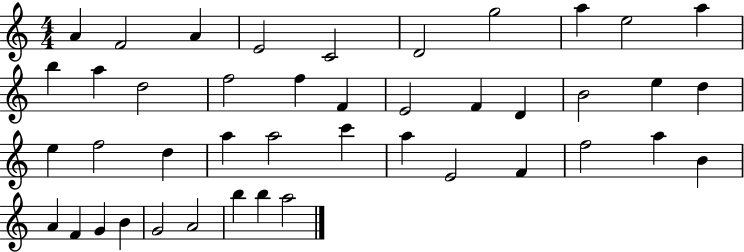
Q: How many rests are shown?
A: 0